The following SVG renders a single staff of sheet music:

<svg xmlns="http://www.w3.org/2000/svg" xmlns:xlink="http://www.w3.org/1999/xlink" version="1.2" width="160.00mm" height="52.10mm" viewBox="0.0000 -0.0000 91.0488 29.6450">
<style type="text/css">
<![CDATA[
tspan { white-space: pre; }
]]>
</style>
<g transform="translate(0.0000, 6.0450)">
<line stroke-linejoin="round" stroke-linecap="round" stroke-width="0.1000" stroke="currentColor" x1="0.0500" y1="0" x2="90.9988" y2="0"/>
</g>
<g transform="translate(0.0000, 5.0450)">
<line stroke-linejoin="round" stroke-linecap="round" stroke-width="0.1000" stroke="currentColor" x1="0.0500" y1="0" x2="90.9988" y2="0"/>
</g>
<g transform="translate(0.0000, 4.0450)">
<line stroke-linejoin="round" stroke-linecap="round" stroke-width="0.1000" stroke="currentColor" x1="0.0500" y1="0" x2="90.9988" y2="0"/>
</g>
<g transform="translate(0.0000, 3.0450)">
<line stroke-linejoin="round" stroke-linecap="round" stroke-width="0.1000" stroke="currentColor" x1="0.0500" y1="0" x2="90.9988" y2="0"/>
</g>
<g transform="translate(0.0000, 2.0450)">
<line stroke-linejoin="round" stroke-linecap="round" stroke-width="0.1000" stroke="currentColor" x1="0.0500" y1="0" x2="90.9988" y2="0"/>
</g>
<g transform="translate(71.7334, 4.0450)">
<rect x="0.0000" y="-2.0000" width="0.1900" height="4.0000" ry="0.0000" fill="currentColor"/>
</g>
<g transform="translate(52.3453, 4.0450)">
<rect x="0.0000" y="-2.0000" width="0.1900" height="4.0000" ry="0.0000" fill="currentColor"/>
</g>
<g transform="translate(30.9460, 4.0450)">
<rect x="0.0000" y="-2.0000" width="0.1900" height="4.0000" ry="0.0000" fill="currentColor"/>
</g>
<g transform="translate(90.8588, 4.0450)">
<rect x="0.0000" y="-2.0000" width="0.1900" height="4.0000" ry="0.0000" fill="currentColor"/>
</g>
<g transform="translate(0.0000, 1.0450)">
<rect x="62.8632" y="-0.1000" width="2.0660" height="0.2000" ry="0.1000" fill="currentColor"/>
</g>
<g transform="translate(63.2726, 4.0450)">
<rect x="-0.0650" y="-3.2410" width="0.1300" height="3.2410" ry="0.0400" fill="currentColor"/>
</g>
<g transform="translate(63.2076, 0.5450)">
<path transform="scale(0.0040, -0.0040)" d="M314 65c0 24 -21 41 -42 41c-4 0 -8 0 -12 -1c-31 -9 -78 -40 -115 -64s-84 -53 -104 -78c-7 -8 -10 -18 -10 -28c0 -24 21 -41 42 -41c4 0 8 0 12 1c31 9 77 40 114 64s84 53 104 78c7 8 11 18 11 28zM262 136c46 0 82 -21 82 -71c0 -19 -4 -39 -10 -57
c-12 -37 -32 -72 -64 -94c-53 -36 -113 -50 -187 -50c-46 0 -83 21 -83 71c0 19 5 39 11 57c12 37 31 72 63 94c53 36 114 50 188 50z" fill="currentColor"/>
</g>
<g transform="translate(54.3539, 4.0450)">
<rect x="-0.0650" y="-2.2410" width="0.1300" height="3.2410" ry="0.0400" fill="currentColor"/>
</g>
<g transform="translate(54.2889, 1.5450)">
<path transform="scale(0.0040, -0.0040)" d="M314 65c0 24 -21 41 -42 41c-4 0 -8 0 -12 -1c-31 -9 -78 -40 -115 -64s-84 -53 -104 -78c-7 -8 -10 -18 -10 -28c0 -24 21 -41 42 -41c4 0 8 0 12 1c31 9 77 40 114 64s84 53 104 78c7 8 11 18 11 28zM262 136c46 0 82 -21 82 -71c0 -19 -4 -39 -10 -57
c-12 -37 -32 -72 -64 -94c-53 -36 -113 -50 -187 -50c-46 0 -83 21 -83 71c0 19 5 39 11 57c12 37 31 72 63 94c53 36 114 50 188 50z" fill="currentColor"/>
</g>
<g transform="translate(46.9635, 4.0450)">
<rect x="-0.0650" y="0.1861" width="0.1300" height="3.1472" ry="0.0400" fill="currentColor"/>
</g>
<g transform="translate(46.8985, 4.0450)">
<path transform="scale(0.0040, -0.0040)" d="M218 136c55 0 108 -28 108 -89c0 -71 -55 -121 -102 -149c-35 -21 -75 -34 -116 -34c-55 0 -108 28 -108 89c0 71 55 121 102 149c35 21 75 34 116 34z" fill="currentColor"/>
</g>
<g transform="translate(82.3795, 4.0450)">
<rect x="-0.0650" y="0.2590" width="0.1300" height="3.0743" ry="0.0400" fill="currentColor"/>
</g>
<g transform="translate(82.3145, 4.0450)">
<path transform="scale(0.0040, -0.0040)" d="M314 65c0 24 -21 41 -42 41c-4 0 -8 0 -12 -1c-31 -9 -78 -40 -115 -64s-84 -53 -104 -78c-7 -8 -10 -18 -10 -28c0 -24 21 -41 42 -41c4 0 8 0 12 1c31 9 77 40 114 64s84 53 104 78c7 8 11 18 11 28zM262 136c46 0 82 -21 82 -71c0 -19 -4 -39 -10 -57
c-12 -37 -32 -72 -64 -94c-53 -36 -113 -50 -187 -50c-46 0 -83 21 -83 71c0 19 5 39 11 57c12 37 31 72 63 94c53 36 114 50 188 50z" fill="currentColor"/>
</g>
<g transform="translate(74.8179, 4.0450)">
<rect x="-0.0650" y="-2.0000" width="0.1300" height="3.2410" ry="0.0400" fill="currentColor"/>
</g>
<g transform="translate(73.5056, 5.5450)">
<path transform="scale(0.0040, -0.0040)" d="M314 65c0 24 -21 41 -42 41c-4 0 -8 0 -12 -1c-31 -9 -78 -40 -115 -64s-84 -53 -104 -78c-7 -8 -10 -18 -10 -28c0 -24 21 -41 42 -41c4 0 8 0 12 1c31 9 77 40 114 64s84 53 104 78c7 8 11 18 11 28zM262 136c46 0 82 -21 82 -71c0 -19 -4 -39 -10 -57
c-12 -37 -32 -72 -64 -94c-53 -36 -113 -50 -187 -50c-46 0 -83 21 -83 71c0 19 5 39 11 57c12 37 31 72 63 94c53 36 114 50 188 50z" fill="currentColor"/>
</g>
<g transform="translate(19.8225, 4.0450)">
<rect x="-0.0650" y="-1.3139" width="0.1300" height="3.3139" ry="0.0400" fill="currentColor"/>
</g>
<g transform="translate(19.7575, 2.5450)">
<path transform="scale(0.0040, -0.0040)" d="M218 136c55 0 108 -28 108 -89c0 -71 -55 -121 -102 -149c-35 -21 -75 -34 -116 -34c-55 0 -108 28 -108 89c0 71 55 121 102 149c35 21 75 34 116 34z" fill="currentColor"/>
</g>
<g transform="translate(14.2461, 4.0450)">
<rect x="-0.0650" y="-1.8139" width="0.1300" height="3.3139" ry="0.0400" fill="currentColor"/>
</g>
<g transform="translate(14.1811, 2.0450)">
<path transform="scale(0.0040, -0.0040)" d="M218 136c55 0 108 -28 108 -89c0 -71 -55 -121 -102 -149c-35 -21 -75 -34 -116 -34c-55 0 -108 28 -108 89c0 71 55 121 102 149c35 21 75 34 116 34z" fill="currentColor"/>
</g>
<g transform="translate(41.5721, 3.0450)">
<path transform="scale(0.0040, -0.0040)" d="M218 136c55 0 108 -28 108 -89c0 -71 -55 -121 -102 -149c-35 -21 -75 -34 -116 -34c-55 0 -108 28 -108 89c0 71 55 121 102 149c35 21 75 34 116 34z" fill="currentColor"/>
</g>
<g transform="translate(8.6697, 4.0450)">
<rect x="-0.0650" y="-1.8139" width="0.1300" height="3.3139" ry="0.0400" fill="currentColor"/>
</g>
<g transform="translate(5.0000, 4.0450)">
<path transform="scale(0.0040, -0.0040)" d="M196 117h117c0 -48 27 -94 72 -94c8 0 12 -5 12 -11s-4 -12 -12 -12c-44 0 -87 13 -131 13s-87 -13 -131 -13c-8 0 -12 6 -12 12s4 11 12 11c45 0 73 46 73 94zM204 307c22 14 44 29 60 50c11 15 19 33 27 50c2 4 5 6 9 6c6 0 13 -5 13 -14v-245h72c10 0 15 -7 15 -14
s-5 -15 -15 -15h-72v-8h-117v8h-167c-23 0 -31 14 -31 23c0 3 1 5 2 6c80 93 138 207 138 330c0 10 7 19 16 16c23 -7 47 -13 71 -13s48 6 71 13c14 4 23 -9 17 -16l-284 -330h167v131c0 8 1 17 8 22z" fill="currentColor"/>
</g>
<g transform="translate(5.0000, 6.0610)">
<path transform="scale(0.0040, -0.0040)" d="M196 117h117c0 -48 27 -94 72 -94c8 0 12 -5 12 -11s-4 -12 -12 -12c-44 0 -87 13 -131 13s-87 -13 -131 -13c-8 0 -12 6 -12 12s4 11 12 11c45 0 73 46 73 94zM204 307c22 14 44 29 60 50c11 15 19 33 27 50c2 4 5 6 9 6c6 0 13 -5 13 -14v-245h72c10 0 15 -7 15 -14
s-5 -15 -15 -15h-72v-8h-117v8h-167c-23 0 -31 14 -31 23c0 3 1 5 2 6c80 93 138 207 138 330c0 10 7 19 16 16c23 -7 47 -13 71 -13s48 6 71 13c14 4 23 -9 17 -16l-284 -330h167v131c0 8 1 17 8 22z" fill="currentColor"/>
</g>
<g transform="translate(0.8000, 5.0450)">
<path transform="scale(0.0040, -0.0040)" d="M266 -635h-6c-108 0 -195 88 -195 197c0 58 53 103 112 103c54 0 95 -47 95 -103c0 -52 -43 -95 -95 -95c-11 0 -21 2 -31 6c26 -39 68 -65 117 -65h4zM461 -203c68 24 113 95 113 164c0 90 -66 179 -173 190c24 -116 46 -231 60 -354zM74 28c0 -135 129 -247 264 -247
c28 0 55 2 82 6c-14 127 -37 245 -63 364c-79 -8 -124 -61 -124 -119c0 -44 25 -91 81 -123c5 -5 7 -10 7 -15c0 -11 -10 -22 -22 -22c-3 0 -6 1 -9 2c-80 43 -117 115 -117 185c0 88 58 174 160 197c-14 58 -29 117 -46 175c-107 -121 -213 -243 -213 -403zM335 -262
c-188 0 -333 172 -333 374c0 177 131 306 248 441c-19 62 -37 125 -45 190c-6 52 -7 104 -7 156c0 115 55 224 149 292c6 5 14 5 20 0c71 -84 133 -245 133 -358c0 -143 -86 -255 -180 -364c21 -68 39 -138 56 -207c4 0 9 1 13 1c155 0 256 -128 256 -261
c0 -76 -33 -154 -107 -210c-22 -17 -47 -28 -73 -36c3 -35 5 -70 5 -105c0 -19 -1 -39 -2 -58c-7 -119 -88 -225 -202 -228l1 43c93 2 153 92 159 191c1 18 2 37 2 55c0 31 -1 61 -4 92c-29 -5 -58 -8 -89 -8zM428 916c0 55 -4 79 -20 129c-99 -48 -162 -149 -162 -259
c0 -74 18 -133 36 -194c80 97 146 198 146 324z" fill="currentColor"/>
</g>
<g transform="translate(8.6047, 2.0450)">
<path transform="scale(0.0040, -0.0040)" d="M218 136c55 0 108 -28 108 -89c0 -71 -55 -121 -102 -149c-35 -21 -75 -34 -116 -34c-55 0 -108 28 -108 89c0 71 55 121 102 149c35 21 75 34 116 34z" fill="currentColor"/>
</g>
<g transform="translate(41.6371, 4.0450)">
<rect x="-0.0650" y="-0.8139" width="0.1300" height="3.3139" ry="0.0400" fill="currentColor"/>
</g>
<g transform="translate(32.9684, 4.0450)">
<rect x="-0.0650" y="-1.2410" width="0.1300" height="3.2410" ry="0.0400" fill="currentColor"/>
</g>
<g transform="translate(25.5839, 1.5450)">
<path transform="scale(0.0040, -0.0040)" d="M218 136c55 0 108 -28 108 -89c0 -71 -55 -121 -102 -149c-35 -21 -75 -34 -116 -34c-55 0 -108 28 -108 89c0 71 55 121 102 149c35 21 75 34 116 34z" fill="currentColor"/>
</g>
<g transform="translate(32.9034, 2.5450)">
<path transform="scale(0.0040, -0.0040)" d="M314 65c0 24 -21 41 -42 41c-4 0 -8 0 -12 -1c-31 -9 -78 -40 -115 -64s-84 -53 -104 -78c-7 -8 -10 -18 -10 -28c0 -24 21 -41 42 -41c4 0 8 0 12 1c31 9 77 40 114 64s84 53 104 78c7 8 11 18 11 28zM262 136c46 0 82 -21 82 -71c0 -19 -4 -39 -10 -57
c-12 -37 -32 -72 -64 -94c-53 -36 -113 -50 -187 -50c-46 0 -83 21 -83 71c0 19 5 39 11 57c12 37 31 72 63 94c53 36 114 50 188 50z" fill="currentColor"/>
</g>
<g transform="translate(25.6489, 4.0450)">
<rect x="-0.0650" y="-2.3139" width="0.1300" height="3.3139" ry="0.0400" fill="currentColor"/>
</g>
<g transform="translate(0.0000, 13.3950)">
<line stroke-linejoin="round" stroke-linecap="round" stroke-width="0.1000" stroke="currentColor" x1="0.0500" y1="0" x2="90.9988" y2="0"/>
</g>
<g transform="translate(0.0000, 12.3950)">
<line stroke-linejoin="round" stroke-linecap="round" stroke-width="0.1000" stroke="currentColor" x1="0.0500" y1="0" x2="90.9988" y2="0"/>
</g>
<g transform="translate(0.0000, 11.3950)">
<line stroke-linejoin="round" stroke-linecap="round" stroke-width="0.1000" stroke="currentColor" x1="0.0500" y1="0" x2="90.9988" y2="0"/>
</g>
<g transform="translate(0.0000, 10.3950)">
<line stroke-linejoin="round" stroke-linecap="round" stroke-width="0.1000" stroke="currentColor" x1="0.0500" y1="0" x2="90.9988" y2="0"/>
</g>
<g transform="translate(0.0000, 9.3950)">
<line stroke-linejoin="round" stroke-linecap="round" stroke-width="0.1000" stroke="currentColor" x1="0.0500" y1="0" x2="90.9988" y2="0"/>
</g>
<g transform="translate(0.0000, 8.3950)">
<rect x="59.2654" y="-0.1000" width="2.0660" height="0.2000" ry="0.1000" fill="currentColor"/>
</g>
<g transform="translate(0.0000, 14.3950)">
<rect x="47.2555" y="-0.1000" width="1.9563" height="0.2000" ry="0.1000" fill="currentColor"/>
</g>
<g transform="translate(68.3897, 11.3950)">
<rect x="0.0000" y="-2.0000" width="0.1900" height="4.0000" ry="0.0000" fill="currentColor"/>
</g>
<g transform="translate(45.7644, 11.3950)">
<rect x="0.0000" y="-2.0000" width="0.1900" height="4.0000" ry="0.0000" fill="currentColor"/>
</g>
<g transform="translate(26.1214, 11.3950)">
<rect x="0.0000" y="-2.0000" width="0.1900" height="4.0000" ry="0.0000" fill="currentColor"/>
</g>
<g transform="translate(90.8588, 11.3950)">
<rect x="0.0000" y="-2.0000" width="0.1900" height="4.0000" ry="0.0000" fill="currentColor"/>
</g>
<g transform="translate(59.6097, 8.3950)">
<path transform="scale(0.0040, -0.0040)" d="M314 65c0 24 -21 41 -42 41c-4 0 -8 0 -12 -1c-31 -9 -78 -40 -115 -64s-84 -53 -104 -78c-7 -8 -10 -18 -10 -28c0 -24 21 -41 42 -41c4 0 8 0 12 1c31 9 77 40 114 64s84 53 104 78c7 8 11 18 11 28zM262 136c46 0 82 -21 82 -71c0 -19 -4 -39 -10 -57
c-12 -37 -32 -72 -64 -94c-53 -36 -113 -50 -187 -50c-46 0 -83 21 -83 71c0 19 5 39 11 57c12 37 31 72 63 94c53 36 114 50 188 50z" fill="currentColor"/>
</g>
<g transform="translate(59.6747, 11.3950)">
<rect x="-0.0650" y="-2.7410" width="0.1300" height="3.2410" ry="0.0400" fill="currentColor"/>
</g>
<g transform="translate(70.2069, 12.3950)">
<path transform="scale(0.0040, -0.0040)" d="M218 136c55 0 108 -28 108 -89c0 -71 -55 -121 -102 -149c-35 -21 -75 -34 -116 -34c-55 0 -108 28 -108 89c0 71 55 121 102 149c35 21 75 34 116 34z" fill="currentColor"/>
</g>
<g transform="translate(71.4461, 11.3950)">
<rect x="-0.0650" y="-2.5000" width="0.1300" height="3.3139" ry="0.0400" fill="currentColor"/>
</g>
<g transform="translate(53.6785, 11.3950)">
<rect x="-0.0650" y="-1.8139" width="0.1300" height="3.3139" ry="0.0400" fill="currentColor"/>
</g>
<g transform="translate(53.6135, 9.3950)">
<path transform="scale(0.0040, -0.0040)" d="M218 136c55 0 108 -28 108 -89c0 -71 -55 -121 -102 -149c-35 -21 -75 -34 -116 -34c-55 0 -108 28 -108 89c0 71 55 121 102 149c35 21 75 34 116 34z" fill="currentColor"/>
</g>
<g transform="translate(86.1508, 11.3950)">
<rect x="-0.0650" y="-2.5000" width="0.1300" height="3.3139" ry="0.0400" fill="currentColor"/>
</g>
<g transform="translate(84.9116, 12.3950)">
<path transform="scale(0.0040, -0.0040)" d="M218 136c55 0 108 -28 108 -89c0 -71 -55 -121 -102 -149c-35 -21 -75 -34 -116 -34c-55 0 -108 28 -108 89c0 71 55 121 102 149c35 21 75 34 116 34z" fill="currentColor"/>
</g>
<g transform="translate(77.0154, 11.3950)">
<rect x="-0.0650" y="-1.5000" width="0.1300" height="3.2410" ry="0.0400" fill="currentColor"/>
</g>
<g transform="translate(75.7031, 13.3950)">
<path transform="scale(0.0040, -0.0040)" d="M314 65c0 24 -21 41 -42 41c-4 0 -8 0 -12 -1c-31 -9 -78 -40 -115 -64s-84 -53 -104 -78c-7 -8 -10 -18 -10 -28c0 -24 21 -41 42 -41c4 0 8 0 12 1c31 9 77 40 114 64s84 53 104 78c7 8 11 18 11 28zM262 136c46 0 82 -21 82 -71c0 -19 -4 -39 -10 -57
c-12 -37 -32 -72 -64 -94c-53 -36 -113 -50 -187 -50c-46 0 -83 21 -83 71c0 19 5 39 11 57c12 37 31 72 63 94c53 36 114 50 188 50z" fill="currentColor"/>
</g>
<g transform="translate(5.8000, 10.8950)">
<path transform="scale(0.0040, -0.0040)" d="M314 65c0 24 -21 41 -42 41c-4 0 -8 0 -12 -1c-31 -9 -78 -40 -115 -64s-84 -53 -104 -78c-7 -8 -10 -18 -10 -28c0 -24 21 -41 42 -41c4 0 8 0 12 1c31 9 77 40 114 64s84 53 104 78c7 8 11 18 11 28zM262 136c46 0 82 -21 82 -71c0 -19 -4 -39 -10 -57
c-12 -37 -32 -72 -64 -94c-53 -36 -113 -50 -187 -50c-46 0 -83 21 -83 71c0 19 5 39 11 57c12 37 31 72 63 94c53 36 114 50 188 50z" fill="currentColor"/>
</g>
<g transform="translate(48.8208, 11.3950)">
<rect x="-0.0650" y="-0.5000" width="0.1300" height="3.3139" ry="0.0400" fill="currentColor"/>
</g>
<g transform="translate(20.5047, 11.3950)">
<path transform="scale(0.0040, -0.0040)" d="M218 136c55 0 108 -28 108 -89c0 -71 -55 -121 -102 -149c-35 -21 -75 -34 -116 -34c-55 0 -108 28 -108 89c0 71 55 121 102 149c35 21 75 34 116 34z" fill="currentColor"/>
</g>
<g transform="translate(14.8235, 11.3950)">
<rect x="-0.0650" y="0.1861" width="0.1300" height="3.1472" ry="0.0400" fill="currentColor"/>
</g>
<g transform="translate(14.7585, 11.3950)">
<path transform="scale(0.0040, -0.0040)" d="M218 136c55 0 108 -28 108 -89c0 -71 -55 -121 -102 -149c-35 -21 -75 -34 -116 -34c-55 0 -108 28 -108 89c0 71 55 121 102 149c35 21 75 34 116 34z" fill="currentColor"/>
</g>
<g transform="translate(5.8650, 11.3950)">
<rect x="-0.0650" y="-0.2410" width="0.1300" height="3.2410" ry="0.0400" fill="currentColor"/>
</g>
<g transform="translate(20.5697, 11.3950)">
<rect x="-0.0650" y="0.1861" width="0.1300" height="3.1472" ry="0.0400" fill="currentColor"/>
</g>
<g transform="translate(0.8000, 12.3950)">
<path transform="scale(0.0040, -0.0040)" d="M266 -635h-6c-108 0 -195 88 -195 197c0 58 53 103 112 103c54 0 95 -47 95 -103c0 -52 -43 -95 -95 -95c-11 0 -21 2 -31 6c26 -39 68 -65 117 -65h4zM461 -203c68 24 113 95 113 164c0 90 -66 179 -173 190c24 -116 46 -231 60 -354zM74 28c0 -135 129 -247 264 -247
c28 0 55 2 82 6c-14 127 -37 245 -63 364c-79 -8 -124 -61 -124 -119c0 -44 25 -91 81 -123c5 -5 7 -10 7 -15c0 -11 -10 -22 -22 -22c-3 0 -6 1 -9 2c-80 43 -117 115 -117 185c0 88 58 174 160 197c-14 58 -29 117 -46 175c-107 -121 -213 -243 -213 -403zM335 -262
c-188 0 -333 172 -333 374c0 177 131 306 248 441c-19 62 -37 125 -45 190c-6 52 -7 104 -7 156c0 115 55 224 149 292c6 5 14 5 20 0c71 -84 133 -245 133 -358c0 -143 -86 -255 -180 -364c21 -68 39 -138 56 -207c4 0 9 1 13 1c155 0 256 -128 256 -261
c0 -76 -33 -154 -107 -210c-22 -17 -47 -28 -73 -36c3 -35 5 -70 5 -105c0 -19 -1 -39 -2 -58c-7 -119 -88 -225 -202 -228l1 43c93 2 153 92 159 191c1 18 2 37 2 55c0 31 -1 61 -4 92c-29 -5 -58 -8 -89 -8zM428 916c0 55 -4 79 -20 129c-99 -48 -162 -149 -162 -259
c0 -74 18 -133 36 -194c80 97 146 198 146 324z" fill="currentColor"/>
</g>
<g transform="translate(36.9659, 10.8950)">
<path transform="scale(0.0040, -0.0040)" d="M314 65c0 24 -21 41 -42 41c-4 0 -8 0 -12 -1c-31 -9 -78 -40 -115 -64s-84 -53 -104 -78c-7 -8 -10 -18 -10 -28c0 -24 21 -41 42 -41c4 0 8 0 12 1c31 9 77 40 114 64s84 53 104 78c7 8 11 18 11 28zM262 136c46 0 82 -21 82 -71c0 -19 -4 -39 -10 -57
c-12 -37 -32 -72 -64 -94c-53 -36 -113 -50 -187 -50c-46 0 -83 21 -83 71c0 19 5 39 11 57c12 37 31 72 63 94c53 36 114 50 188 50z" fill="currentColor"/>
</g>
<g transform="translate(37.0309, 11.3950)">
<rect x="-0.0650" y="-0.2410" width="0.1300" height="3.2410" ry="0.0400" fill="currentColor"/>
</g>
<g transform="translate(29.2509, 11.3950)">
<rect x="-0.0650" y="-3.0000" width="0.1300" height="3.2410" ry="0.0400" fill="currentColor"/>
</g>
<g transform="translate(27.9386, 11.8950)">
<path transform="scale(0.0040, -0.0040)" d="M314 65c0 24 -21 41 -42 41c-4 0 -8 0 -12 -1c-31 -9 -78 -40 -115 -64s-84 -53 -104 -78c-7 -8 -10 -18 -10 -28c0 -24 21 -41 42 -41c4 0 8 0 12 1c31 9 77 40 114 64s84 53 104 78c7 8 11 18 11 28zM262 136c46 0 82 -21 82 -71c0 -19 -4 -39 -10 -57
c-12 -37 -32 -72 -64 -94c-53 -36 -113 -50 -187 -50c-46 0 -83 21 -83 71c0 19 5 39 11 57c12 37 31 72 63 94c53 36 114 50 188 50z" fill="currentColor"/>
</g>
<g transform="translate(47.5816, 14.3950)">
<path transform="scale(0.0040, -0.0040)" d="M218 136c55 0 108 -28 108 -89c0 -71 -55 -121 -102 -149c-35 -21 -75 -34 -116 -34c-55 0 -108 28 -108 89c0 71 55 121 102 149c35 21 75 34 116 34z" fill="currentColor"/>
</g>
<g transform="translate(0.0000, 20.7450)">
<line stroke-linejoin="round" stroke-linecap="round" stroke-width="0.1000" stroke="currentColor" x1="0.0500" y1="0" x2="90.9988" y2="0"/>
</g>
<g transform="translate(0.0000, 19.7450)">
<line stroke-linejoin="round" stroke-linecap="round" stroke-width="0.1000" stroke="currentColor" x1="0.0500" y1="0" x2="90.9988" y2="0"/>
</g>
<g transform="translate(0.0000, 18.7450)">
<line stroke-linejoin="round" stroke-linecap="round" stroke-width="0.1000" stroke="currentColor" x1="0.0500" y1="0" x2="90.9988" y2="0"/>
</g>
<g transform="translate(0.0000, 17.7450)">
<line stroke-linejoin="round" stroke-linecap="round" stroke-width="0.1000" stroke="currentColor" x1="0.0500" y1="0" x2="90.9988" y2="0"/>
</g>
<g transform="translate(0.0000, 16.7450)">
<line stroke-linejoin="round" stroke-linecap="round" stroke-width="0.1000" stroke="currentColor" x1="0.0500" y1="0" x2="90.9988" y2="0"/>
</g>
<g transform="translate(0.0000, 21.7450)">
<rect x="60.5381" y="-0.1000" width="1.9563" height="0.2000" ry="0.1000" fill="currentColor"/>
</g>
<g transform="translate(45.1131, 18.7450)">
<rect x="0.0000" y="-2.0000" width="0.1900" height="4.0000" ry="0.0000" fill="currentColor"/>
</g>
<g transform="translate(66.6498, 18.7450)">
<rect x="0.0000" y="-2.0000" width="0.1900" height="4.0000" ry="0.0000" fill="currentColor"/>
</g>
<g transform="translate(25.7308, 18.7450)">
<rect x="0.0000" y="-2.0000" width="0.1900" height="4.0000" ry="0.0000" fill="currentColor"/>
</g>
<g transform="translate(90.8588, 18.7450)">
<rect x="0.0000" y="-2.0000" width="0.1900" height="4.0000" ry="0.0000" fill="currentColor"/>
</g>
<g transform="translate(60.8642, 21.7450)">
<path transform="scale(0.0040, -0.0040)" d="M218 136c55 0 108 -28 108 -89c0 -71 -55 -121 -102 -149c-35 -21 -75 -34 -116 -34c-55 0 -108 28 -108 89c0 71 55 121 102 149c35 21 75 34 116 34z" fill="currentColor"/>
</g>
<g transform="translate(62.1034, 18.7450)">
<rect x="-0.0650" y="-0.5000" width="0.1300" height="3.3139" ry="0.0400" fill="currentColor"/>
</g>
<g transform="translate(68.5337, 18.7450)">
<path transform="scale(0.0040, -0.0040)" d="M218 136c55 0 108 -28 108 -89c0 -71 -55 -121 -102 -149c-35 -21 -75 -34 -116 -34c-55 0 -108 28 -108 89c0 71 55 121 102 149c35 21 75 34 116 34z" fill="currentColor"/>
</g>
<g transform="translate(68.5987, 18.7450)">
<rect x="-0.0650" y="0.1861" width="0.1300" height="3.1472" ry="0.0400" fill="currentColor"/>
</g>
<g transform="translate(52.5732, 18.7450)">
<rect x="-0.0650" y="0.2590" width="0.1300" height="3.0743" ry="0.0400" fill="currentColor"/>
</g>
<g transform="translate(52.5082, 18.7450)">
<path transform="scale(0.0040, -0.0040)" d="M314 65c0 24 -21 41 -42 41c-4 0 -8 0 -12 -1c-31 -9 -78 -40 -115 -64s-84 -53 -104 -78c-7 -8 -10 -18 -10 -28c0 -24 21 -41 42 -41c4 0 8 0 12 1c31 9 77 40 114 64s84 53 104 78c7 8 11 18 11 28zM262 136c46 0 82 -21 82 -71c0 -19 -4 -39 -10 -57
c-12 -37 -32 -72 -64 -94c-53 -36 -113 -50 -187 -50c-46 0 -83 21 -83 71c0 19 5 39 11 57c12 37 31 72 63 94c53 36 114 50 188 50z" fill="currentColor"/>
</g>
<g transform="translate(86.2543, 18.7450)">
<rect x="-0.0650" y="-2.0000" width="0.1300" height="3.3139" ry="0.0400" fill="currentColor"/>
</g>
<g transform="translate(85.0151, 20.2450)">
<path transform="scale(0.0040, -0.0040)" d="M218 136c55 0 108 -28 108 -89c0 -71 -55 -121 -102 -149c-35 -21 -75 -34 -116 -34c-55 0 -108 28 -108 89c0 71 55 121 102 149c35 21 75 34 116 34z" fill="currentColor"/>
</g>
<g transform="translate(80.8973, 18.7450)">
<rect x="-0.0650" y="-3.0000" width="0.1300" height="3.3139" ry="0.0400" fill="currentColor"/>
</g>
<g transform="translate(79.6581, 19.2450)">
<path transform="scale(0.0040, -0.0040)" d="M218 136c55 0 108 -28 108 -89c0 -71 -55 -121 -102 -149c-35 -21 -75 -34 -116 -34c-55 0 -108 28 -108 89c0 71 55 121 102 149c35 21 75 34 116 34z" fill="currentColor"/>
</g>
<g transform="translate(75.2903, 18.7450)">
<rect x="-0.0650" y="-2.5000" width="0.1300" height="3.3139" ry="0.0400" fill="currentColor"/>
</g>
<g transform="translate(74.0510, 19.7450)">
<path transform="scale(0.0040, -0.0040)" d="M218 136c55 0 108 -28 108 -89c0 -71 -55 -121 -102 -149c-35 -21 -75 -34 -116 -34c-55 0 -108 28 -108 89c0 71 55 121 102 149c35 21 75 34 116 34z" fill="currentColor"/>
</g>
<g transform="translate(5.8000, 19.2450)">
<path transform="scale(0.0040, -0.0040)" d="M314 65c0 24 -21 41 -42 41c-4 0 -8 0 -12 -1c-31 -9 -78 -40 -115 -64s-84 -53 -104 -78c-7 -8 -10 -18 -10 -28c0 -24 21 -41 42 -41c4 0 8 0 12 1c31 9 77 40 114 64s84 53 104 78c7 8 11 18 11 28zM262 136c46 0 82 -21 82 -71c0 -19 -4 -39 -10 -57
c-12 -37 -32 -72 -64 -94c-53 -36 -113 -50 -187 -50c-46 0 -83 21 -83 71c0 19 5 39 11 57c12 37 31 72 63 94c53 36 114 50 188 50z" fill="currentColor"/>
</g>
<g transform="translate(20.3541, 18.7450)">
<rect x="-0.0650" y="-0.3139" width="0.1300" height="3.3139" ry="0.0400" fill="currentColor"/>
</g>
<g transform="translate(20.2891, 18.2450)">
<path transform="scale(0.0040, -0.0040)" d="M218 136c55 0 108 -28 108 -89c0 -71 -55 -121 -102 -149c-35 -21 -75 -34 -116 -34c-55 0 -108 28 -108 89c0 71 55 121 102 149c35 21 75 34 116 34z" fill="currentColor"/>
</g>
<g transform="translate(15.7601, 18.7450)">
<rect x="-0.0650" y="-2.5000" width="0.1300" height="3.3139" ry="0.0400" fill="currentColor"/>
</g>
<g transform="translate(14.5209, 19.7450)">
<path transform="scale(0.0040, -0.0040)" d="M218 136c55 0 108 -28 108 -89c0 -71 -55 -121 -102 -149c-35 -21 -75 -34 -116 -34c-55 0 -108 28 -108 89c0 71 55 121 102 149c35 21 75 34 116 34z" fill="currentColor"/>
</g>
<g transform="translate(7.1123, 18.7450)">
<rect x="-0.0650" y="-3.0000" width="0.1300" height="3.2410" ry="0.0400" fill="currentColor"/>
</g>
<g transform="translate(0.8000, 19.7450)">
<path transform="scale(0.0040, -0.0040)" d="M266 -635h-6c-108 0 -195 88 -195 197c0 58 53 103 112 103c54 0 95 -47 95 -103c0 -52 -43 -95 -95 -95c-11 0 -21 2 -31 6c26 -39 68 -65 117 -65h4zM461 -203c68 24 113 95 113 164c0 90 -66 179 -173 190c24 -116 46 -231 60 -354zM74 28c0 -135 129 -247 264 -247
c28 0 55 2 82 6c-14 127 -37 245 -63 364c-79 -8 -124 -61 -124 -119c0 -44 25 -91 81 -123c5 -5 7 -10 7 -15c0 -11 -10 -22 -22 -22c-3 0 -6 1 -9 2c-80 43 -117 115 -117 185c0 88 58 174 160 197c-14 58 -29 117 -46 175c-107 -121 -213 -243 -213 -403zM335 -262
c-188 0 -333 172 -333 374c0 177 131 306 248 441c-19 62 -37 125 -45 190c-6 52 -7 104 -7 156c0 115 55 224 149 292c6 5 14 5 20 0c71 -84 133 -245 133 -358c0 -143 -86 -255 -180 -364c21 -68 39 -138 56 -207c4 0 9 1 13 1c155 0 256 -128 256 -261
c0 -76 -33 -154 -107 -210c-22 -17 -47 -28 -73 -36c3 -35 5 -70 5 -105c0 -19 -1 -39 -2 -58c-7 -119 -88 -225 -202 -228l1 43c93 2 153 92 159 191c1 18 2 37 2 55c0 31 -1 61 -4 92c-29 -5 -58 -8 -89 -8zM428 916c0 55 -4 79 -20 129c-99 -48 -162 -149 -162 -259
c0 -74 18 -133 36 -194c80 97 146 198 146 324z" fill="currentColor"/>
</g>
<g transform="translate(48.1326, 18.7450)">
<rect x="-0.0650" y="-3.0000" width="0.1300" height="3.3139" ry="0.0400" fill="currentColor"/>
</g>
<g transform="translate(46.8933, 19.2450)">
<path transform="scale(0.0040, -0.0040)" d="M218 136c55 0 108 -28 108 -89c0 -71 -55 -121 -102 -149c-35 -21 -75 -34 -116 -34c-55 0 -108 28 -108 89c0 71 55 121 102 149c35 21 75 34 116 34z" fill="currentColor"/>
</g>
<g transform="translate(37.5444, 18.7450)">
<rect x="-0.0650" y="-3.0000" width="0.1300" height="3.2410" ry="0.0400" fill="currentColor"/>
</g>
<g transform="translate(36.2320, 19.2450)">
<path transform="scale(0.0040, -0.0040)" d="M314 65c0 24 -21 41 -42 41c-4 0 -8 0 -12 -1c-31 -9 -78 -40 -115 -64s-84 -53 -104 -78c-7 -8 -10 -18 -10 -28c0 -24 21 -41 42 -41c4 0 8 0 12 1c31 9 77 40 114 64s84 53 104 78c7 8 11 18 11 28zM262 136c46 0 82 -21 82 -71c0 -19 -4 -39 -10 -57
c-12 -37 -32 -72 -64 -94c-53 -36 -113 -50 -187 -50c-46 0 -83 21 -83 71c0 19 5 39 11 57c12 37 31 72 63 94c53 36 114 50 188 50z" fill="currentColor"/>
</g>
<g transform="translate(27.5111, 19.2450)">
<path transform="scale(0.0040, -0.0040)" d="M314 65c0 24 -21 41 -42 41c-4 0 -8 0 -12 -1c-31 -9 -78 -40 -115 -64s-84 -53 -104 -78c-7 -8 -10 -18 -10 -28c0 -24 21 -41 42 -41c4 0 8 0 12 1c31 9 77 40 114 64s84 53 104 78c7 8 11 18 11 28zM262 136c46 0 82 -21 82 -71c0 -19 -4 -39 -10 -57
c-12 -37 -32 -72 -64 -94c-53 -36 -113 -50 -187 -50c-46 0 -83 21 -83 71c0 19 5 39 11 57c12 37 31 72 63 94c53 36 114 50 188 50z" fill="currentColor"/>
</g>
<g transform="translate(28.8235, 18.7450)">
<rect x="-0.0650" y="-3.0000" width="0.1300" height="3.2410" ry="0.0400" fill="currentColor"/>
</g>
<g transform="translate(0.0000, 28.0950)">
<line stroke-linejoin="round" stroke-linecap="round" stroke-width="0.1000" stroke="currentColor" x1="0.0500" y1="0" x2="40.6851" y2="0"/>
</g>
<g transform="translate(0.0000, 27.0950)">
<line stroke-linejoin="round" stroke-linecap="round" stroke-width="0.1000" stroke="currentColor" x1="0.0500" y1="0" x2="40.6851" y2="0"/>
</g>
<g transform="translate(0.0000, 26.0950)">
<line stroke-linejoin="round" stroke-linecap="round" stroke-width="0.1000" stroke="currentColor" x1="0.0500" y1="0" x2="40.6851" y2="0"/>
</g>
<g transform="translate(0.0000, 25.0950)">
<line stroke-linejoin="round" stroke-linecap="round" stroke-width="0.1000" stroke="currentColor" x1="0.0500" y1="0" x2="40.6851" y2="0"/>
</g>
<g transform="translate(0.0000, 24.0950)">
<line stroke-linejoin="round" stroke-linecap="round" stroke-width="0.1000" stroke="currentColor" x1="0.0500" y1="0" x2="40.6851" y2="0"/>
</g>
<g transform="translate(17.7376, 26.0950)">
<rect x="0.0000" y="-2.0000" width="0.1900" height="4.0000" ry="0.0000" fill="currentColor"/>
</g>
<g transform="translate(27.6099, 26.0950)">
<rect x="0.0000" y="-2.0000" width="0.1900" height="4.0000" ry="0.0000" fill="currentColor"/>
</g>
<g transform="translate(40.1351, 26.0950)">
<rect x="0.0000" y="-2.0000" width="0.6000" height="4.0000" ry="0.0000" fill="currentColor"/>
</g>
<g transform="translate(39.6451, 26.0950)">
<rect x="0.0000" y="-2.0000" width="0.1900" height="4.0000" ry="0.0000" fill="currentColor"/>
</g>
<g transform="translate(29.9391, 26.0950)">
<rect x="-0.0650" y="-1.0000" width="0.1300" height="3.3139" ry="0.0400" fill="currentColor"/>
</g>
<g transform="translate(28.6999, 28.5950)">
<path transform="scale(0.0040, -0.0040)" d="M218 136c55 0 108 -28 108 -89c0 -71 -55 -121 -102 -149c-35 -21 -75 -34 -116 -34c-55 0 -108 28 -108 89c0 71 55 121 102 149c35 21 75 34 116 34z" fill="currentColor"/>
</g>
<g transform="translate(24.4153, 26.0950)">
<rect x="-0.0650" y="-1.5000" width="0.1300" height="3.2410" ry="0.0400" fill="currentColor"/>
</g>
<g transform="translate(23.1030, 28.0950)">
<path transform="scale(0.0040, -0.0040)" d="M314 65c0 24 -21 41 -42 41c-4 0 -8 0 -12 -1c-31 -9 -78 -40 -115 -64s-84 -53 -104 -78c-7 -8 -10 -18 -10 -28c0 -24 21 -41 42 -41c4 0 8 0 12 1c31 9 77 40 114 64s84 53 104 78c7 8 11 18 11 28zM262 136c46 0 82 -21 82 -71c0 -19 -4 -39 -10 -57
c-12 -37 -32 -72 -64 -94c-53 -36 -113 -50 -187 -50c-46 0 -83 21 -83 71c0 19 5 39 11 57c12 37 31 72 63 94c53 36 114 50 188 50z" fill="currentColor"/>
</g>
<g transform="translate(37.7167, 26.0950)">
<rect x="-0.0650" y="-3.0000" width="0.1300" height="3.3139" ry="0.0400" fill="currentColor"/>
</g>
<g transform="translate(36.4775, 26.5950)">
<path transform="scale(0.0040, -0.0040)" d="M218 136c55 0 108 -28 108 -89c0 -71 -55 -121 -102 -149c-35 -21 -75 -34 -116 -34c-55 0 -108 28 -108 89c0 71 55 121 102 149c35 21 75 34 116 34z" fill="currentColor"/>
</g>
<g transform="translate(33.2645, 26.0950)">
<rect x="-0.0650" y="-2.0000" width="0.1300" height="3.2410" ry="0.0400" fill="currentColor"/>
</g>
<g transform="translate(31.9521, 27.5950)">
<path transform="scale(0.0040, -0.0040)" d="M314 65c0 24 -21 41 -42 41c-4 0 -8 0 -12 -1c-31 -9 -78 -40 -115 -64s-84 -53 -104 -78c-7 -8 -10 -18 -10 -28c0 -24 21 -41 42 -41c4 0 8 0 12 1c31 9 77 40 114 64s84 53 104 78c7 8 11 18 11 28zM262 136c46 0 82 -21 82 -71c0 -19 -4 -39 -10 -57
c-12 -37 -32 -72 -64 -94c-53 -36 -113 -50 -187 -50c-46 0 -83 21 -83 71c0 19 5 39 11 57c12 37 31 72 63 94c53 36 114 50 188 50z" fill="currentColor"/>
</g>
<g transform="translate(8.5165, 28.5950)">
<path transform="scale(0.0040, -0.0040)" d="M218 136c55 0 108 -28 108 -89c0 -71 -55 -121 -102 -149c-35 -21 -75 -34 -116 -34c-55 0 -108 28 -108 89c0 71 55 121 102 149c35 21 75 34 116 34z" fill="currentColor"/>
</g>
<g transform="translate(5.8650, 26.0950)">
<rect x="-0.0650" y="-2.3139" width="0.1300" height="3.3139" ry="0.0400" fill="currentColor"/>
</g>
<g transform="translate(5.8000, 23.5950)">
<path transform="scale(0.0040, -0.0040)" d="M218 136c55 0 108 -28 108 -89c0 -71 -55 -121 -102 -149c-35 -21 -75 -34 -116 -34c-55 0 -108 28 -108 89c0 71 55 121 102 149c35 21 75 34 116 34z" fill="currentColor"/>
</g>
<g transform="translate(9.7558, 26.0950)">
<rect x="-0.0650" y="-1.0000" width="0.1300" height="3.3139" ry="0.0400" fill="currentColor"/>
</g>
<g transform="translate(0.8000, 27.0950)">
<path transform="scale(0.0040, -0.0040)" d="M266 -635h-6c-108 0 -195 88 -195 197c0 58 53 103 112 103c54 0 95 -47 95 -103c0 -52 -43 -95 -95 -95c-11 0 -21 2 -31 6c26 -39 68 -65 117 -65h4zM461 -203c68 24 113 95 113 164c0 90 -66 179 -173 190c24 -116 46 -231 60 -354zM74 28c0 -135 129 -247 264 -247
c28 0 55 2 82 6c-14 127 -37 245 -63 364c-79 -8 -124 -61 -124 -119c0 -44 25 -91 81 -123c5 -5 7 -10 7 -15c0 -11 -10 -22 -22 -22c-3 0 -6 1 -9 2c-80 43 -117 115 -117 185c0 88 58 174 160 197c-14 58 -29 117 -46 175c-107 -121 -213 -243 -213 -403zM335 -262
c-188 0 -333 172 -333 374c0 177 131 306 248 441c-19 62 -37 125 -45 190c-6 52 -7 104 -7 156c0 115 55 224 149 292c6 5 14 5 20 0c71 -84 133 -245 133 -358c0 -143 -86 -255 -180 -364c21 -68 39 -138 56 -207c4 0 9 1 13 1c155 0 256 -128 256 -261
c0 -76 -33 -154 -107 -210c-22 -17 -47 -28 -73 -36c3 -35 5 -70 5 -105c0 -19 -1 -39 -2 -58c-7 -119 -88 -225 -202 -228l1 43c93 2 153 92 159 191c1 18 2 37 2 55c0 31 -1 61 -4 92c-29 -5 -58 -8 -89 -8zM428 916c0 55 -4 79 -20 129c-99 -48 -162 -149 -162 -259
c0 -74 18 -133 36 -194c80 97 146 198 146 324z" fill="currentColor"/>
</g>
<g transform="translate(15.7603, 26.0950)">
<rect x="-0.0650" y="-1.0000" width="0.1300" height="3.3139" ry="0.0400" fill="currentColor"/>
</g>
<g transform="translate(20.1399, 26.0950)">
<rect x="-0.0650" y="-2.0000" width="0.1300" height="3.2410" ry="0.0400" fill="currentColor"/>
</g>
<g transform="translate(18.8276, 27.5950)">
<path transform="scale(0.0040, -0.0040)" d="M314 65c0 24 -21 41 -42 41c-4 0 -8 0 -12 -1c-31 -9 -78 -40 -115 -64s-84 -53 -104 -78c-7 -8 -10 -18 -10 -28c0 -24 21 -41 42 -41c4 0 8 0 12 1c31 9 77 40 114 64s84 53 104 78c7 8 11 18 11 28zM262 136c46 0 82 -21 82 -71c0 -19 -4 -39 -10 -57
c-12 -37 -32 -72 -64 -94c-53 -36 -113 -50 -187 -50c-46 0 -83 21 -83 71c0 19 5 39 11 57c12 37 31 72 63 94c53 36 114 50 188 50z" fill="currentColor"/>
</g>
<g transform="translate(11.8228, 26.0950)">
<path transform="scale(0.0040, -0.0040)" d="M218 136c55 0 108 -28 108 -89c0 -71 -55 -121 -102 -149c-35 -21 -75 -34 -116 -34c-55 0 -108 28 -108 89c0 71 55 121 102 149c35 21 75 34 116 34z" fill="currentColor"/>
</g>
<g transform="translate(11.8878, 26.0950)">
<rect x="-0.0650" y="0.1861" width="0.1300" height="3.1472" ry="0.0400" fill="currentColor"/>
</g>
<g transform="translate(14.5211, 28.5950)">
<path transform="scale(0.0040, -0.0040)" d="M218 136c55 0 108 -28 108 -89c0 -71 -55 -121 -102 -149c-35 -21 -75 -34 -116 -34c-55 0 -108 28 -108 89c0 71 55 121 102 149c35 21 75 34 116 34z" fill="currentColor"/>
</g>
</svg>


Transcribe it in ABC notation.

X:1
T:
M:4/4
L:1/8
K:C
f2 f2 e2 g2 | e4 d2 B2 | g4 b4 | F4 B4 |
c4 B2 B2 | A4 c4 | C2 f2 a4 | G2 E4 G2 |
A4 G2 c2 | A4 A4 | A2 B4 C2 | B2 G2 A2 F2 |
g2 D2 B2 D2 | F4 E4 | D2 F4 A2 |]